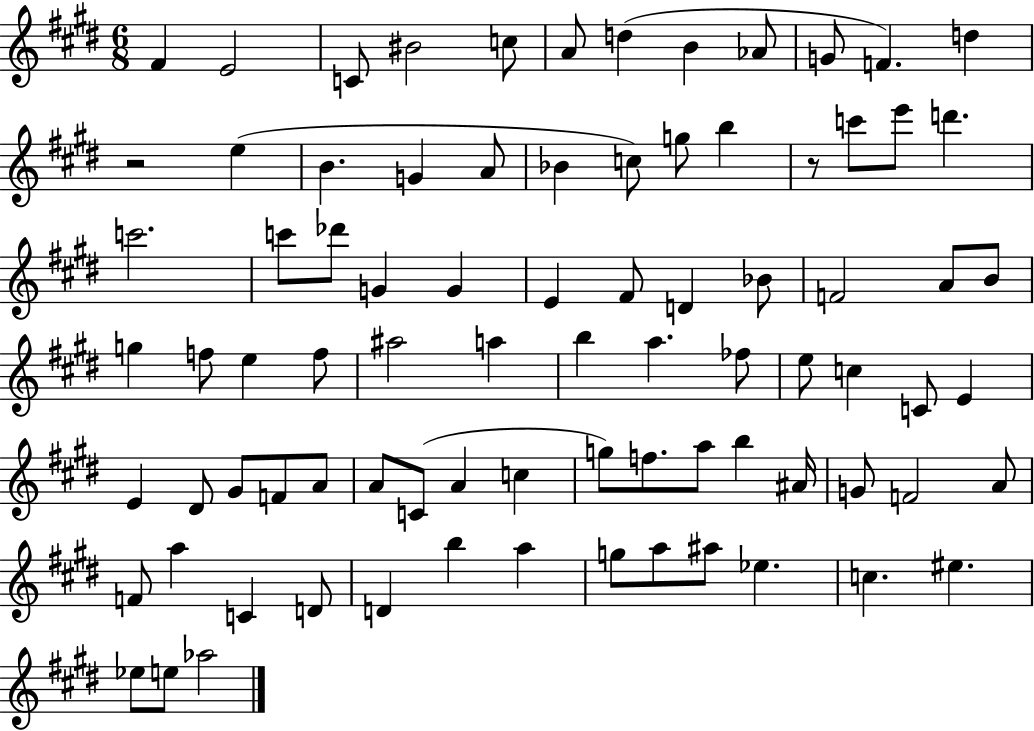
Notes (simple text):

F#4/q E4/h C4/e B#4/h C5/e A4/e D5/q B4/q Ab4/e G4/e F4/q. D5/q R/h E5/q B4/q. G4/q A4/e Bb4/q C5/e G5/e B5/q R/e C6/e E6/e D6/q. C6/h. C6/e Db6/e G4/q G4/q E4/q F#4/e D4/q Bb4/e F4/h A4/e B4/e G5/q F5/e E5/q F5/e A#5/h A5/q B5/q A5/q. Fb5/e E5/e C5/q C4/e E4/q E4/q D#4/e G#4/e F4/e A4/e A4/e C4/e A4/q C5/q G5/e F5/e. A5/e B5/q A#4/s G4/e F4/h A4/e F4/e A5/q C4/q D4/e D4/q B5/q A5/q G5/e A5/e A#5/e Eb5/q. C5/q. E#5/q. Eb5/e E5/e Ab5/h